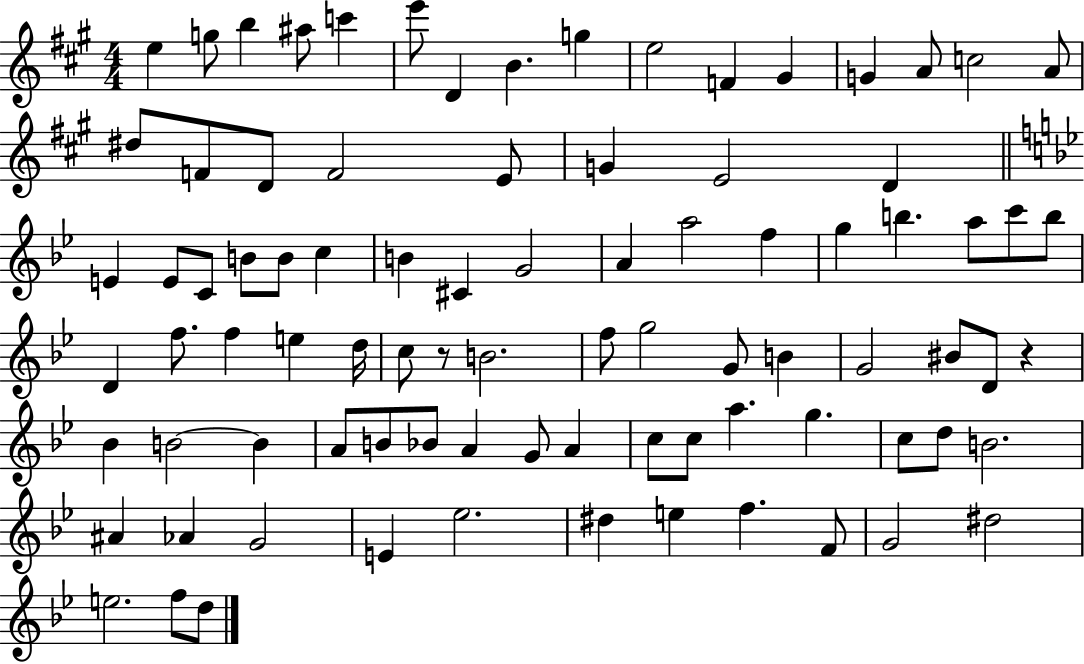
E5/q G5/e B5/q A#5/e C6/q E6/e D4/q B4/q. G5/q E5/h F4/q G#4/q G4/q A4/e C5/h A4/e D#5/e F4/e D4/e F4/h E4/e G4/q E4/h D4/q E4/q E4/e C4/e B4/e B4/e C5/q B4/q C#4/q G4/h A4/q A5/h F5/q G5/q B5/q. A5/e C6/e B5/e D4/q F5/e. F5/q E5/q D5/s C5/e R/e B4/h. F5/e G5/h G4/e B4/q G4/h B#4/e D4/e R/q Bb4/q B4/h B4/q A4/e B4/e Bb4/e A4/q G4/e A4/q C5/e C5/e A5/q. G5/q. C5/e D5/e B4/h. A#4/q Ab4/q G4/h E4/q Eb5/h. D#5/q E5/q F5/q. F4/e G4/h D#5/h E5/h. F5/e D5/e